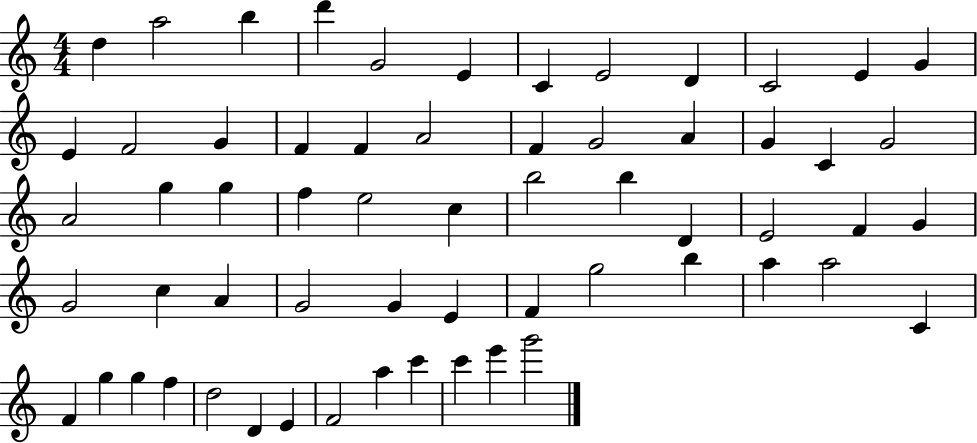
{
  \clef treble
  \numericTimeSignature
  \time 4/4
  \key c \major
  d''4 a''2 b''4 | d'''4 g'2 e'4 | c'4 e'2 d'4 | c'2 e'4 g'4 | \break e'4 f'2 g'4 | f'4 f'4 a'2 | f'4 g'2 a'4 | g'4 c'4 g'2 | \break a'2 g''4 g''4 | f''4 e''2 c''4 | b''2 b''4 d'4 | e'2 f'4 g'4 | \break g'2 c''4 a'4 | g'2 g'4 e'4 | f'4 g''2 b''4 | a''4 a''2 c'4 | \break f'4 g''4 g''4 f''4 | d''2 d'4 e'4 | f'2 a''4 c'''4 | c'''4 e'''4 g'''2 | \break \bar "|."
}